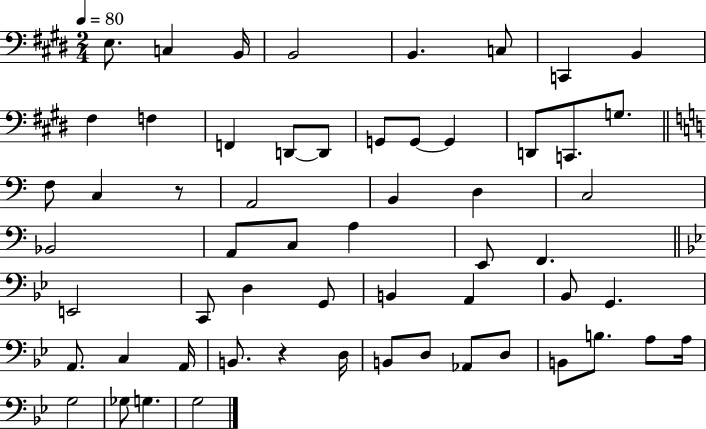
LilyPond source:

{
  \clef bass
  \numericTimeSignature
  \time 2/4
  \key e \major
  \tempo 4 = 80
  e8. c4 b,16 | b,2 | b,4. c8 | c,4 b,4 | \break fis4 f4 | f,4 d,8~ d,8 | g,8 g,8~ g,4 | d,8 c,8. g8. | \break \bar "||" \break \key c \major f8 c4 r8 | a,2 | b,4 d4 | c2 | \break bes,2 | a,8 c8 a4 | e,8 f,4. | \bar "||" \break \key bes \major e,2 | c,8 d4 g,8 | b,4 a,4 | bes,8 g,4. | \break a,8. c4 a,16 | b,8. r4 d16 | b,8 d8 aes,8 d8 | b,8 b8. a8 a16 | \break g2 | ges8 g4. | g2 | \bar "|."
}